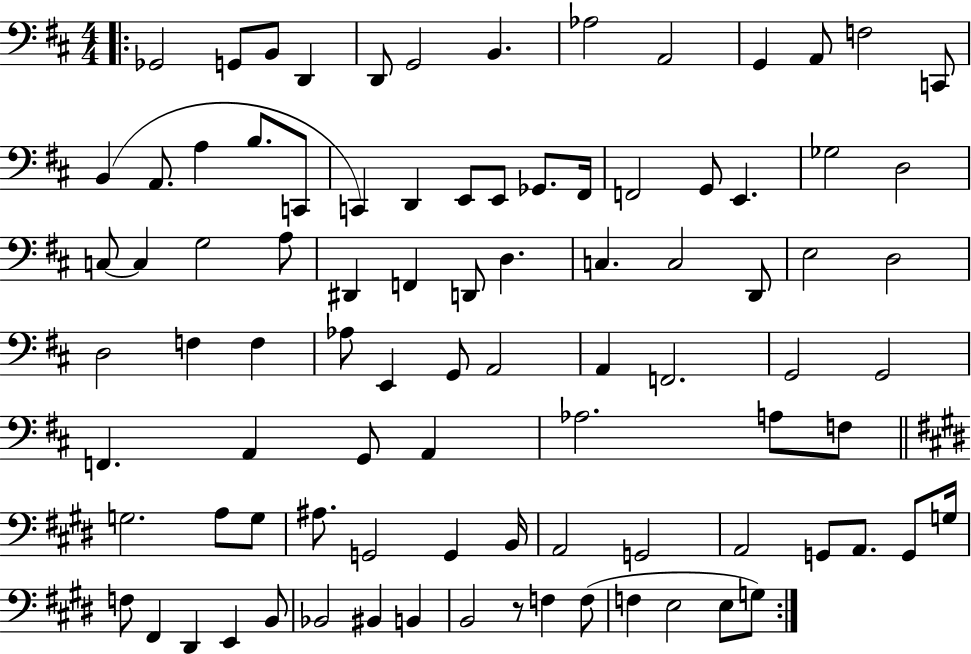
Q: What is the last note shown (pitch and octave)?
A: G3